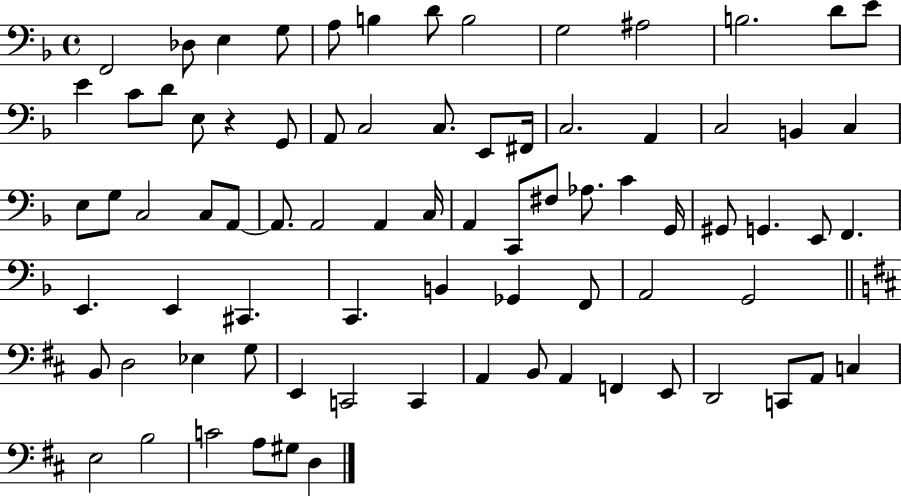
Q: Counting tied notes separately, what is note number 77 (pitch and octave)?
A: G#3